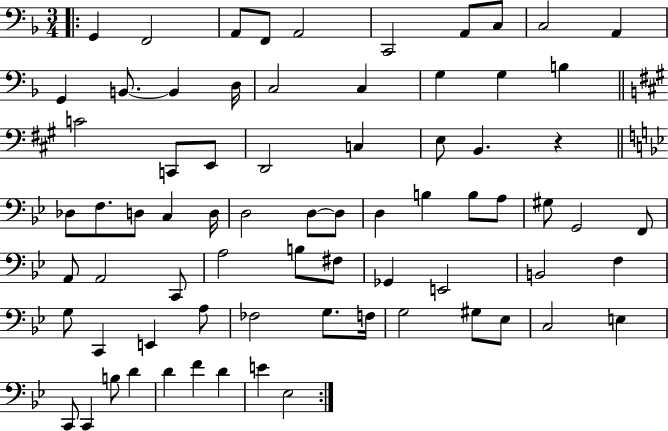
X:1
T:
M:3/4
L:1/8
K:F clef=bass
|: G,,2 F,,4 | A,, F,, A,,4 | C,,4 A,, C, | C,4 A,,2 |
G,,2 =B,,3/2- =B,,2 D,/2 | C,4 C,2 | G,2 G,2 =B,2 ||
K:A clef=bass
=C4 =C,, E,, | D,,4 =C,2 | E, B,,3 z2 ||
K:Gm clef=bass
_D, F,3/2 =D, C,2 =D,/2 | D,4 D,- D, | D,2 =B,2 =B, A, | ^G, =G,,4 F,, |
A,, A,,4 C,, | A,4 =B, ^F, | _G,,2 =E,,4 | =B,,4 F,2 |
G, C,,2 =E,,2 A, | _F,4 G,3/2 =F,/2 | G,4 ^G, E, | C,4 =E,2 |
C,, C,,2 =B, D2 | D2 F2 D2 | =E2 _E,4 :|